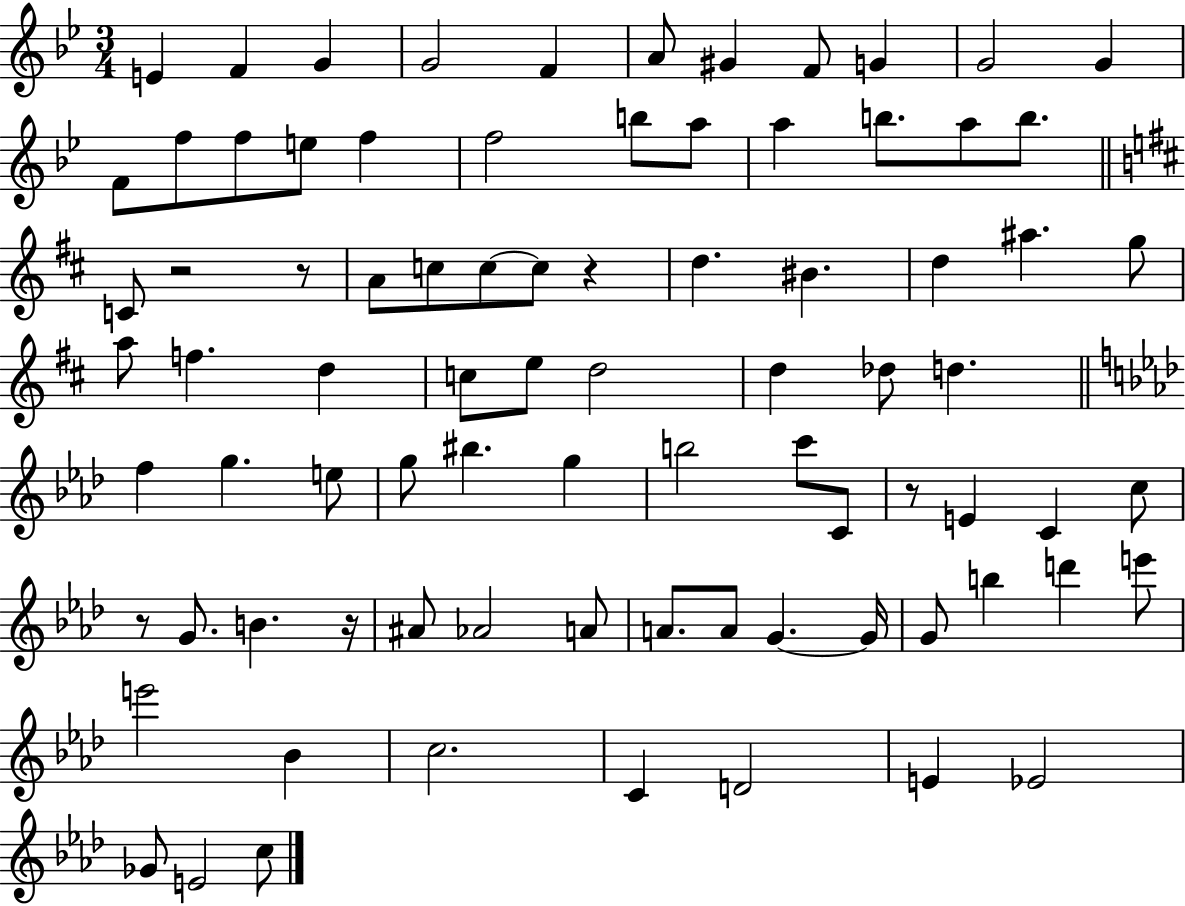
X:1
T:
M:3/4
L:1/8
K:Bb
=E2 F2 G2 | G4 F2 | A ^G2 F =G2 | G4 G2 |
F f f =e f2 | f4 =b a | a2 =b3/2 a =b3/2 ||
K:D
=C z4 z | A =c =c- =c z2 | d3 ^B3 | d2 ^a3 g |
a =f3 d2 | =c e d4 | d2 _d =d3 ||
K:Ab
f2 g3 =e | g ^b3 g2 | =b4 c' C | z =E2 C2 c |
z G3/2 =B3 z/2 | ^A _A4 =A | =A3/2 =A G3- G/2 | G =b2 =d'2 =e' |
=e'4 B2 | c6 | C2 =D4 | =E2 _E4 |
_G =E4 c |]